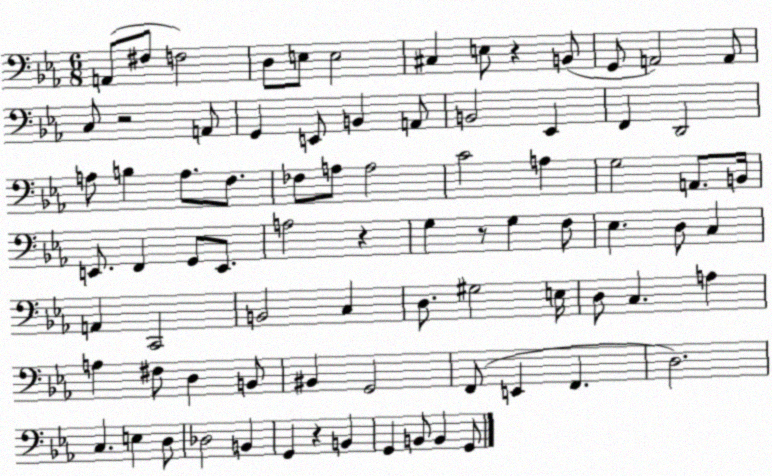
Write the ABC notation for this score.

X:1
T:
M:6/8
L:1/8
K:Eb clef=bass
(=A,, ^F, =F,4) | D, =E, =E,4 | ^C,2 =E, z2 (=B,, | G,, =A,,4) =A,, |
C, z4 =A,, | G,,2 =E,, =B,,2 =A,, | =B,,4 E,,2 | F,,2 D,,4 |
=A, =B,2 =A,3/2 F,3/2 | _F, =A, =A,4 | C4 =A,2 | G,4 =A,,3/2 =B,,/2 |
=E,,3/2 F,,2 G,, =E,,3/2 | =A,4 z2 | G,2 z G,2 F, | E,3 D, C,2 |
=A,,2 C,,4 | =B,,4 C,2 | D,3/2 ^G,4 =E,/2 | D, C,3 =A,2 |
=A,2 ^F, D,2 =B,, | ^B,,2 G,,4 | (F,, =E,,2 F,,3 | D,6) |
C,3 =E,2 D, | _D,4 =B,,2 | G,,2 z2 =B,,2 | G,,2 =B,, =B,,2 G,, |]